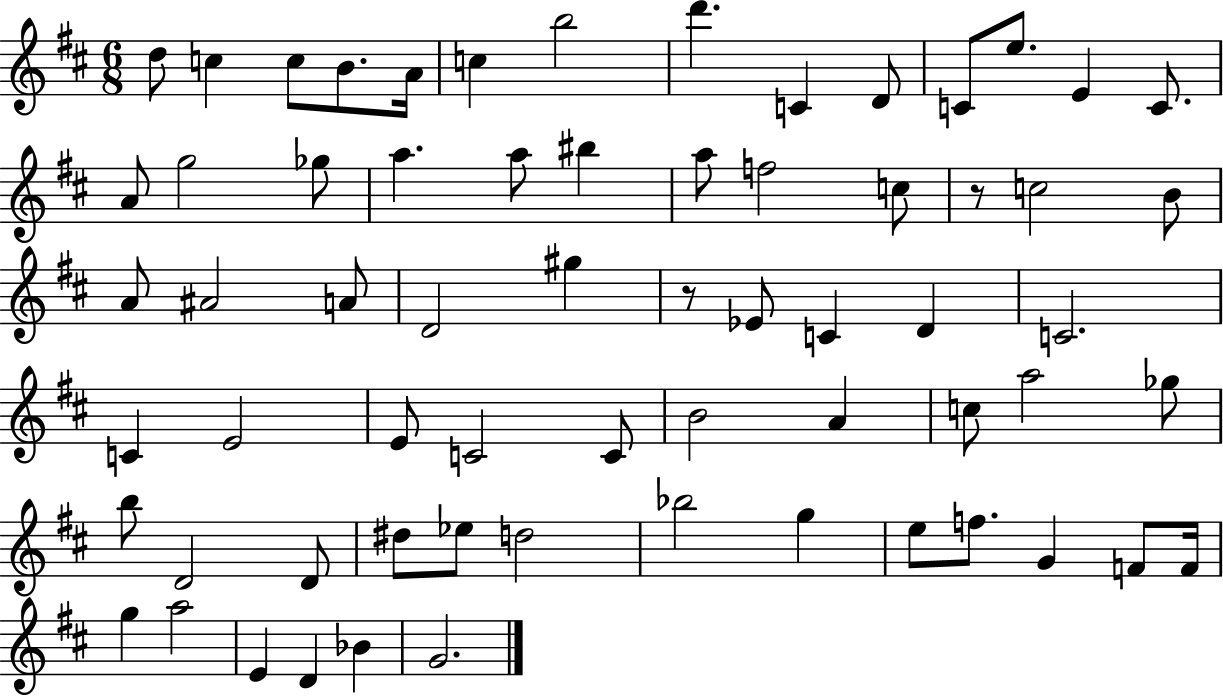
D5/e C5/q C5/e B4/e. A4/s C5/q B5/h D6/q. C4/q D4/e C4/e E5/e. E4/q C4/e. A4/e G5/h Gb5/e A5/q. A5/e B#5/q A5/e F5/h C5/e R/e C5/h B4/e A4/e A#4/h A4/e D4/h G#5/q R/e Eb4/e C4/q D4/q C4/h. C4/q E4/h E4/e C4/h C4/e B4/h A4/q C5/e A5/h Gb5/e B5/e D4/h D4/e D#5/e Eb5/e D5/h Bb5/h G5/q E5/e F5/e. G4/q F4/e F4/s G5/q A5/h E4/q D4/q Bb4/q G4/h.